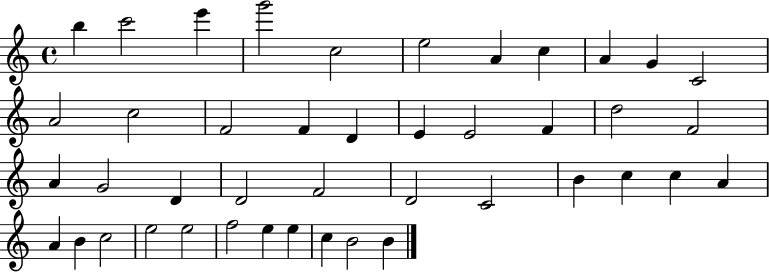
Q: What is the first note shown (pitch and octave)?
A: B5